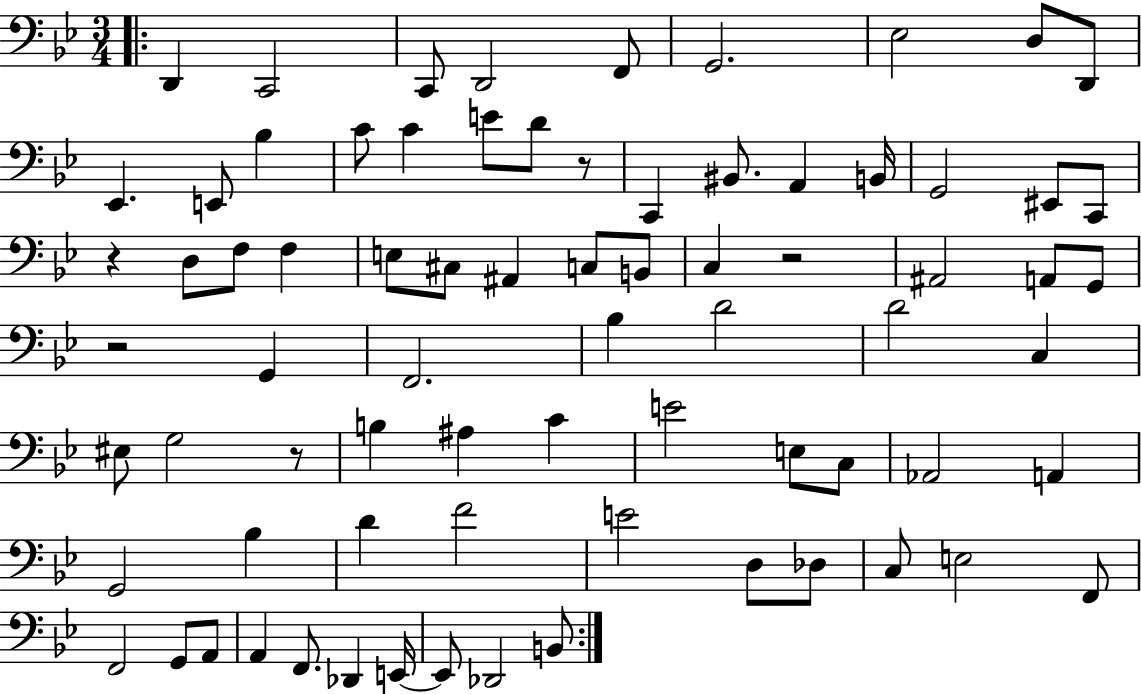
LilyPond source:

{
  \clef bass
  \numericTimeSignature
  \time 3/4
  \key bes \major
  \repeat volta 2 { \bar ".|:" d,4 c,2 | c,8 d,2 f,8 | g,2. | ees2 d8 d,8 | \break ees,4. e,8 bes4 | c'8 c'4 e'8 d'8 r8 | c,4 bis,8. a,4 b,16 | g,2 eis,8 c,8 | \break r4 d8 f8 f4 | e8 cis8 ais,4 c8 b,8 | c4 r2 | ais,2 a,8 g,8 | \break r2 g,4 | f,2. | bes4 d'2 | d'2 c4 | \break eis8 g2 r8 | b4 ais4 c'4 | e'2 e8 c8 | aes,2 a,4 | \break g,2 bes4 | d'4 f'2 | e'2 d8 des8 | c8 e2 f,8 | \break f,2 g,8 a,8 | a,4 f,8. des,4 e,16~ | e,8 des,2 b,8 | }
}